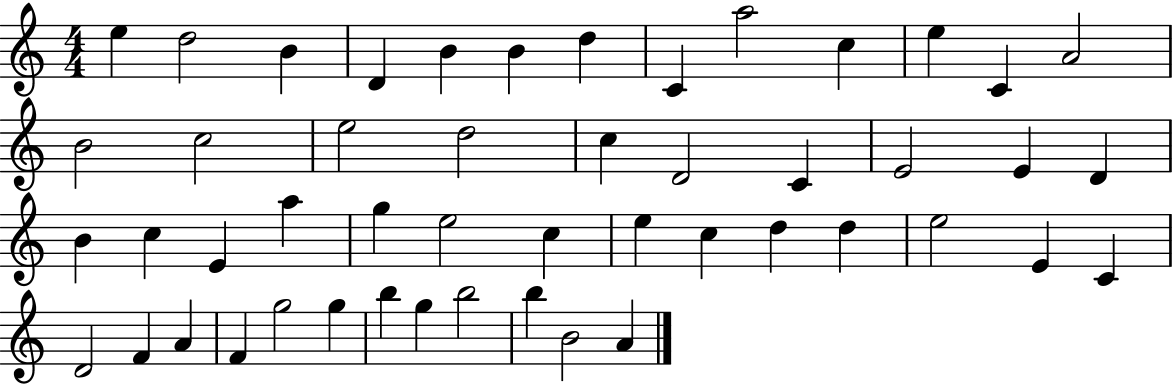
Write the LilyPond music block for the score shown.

{
  \clef treble
  \numericTimeSignature
  \time 4/4
  \key c \major
  e''4 d''2 b'4 | d'4 b'4 b'4 d''4 | c'4 a''2 c''4 | e''4 c'4 a'2 | \break b'2 c''2 | e''2 d''2 | c''4 d'2 c'4 | e'2 e'4 d'4 | \break b'4 c''4 e'4 a''4 | g''4 e''2 c''4 | e''4 c''4 d''4 d''4 | e''2 e'4 c'4 | \break d'2 f'4 a'4 | f'4 g''2 g''4 | b''4 g''4 b''2 | b''4 b'2 a'4 | \break \bar "|."
}